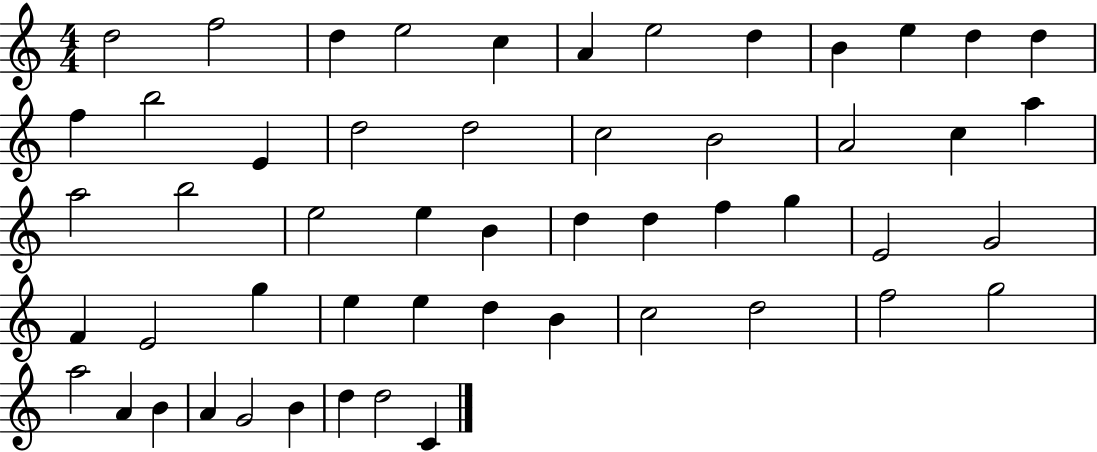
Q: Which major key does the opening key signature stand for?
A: C major